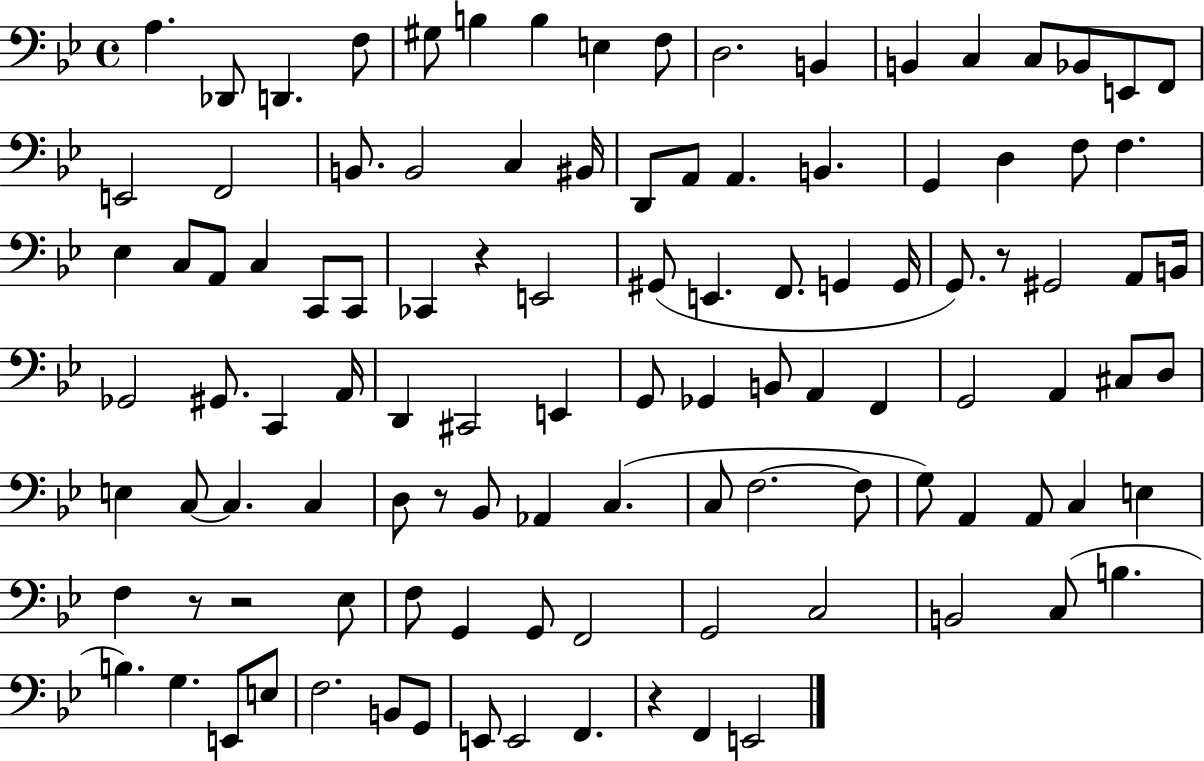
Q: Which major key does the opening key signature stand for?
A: Bb major